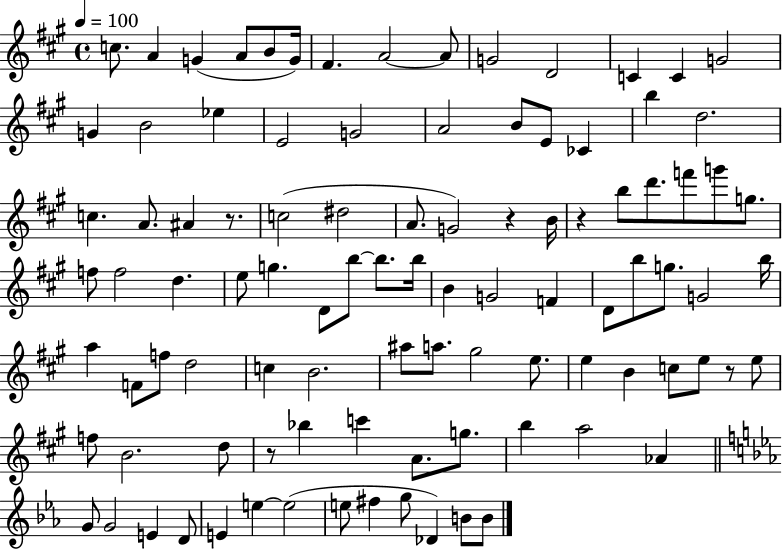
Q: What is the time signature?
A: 4/4